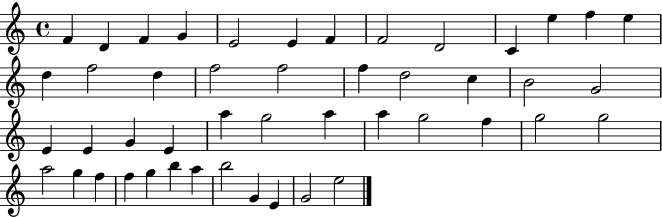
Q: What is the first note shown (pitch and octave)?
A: F4